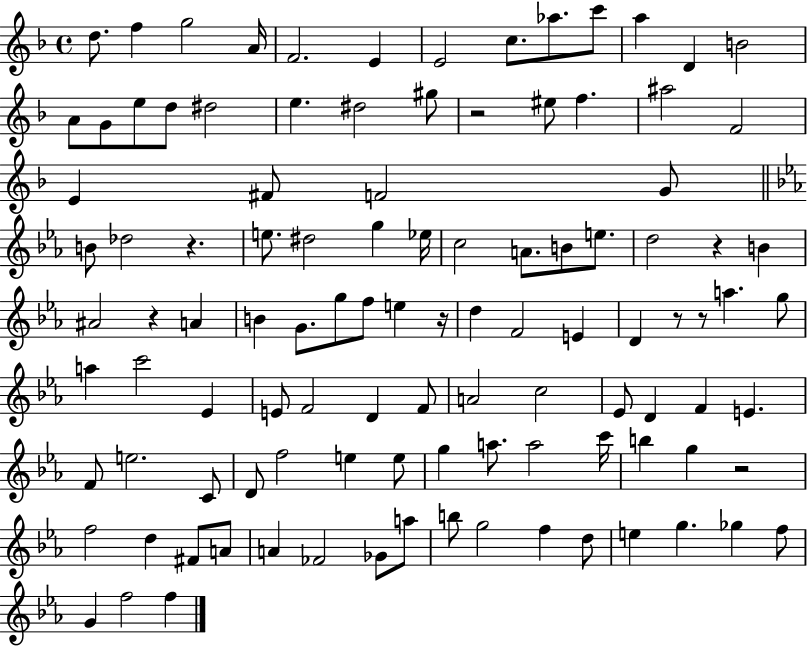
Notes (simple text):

D5/e. F5/q G5/h A4/s F4/h. E4/q E4/h C5/e. Ab5/e. C6/e A5/q D4/q B4/h A4/e G4/e E5/e D5/e D#5/h E5/q. D#5/h G#5/e R/h E#5/e F5/q. A#5/h F4/h E4/q F#4/e F4/h G4/e B4/e Db5/h R/q. E5/e. D#5/h G5/q Eb5/s C5/h A4/e. B4/e E5/e. D5/h R/q B4/q A#4/h R/q A4/q B4/q G4/e. G5/e F5/e E5/q R/s D5/q F4/h E4/q D4/q R/e R/e A5/q. G5/e A5/q C6/h Eb4/q E4/e F4/h D4/q F4/e A4/h C5/h Eb4/e D4/q F4/q E4/q. F4/e E5/h. C4/e D4/e F5/h E5/q E5/e G5/q A5/e. A5/h C6/s B5/q G5/q R/h F5/h D5/q F#4/e A4/e A4/q Fb4/h Gb4/e A5/e B5/e G5/h F5/q D5/e E5/q G5/q. Gb5/q F5/e G4/q F5/h F5/q